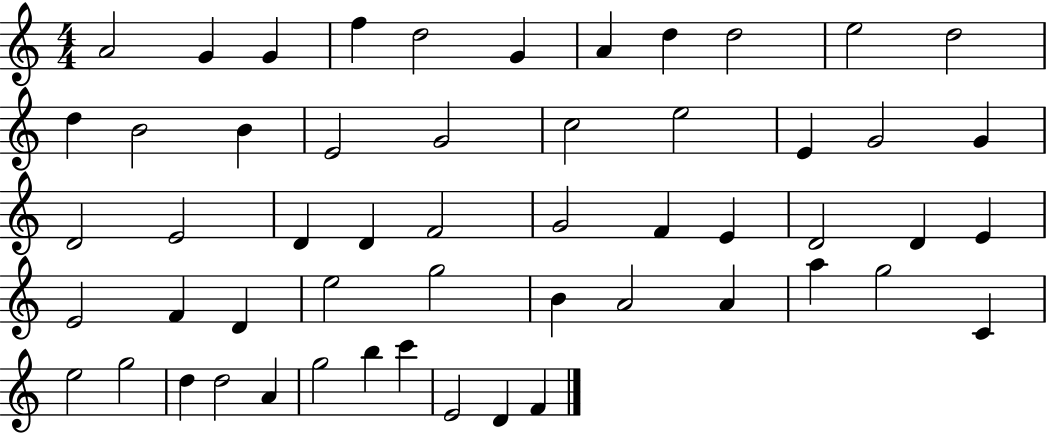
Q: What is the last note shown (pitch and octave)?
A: F4